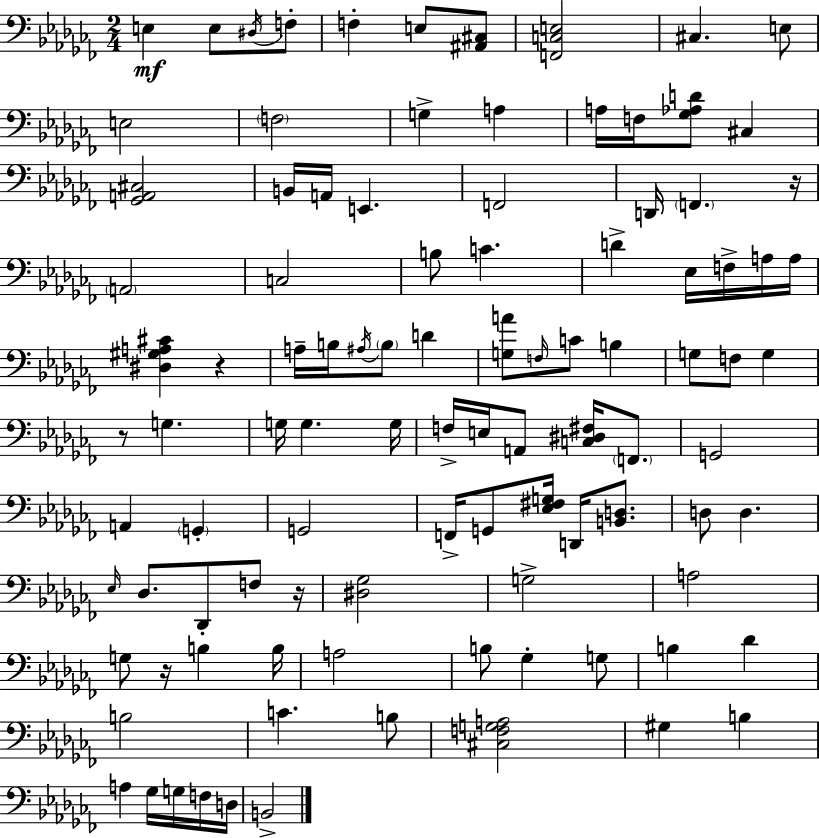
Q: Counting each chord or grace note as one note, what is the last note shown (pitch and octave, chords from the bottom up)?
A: B2